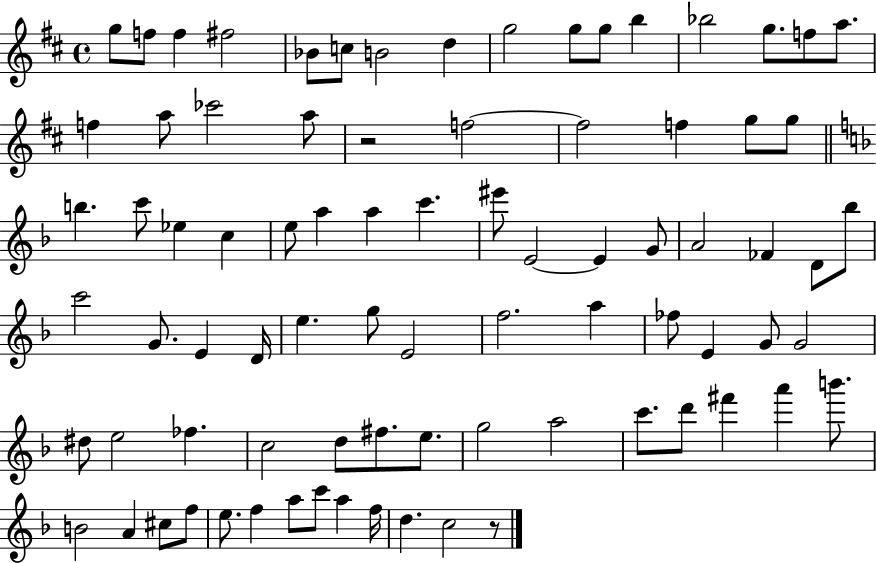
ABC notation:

X:1
T:
M:C
L:1/8
K:D
g =f =f2 ^f4 | _B =c =B4 d2 | g4 g g b2 | _b4 g3/2 =f a3/2 |
=f2 a _c'4 a | z4 =f4- | =f4 =f2 g g ||
K:F
=b3 c' _e2 c2 | e a2 a2 c'3 | ^e' =E4- =E2 G | A4 _F2 D b |
c'4 G3/2 E2 D/2 | e3 g E4 | f6 a2 | _f E2 G G4 |
^d e4 _f3 | c4 d ^f3/2 e3/2 | g4 a4 | c'3/2 d' ^f'2 a'2 =b'3/2 |
=B4 A2 ^c f | e3/2 f2 a c' a2 f/2 | d3 c4 z |]